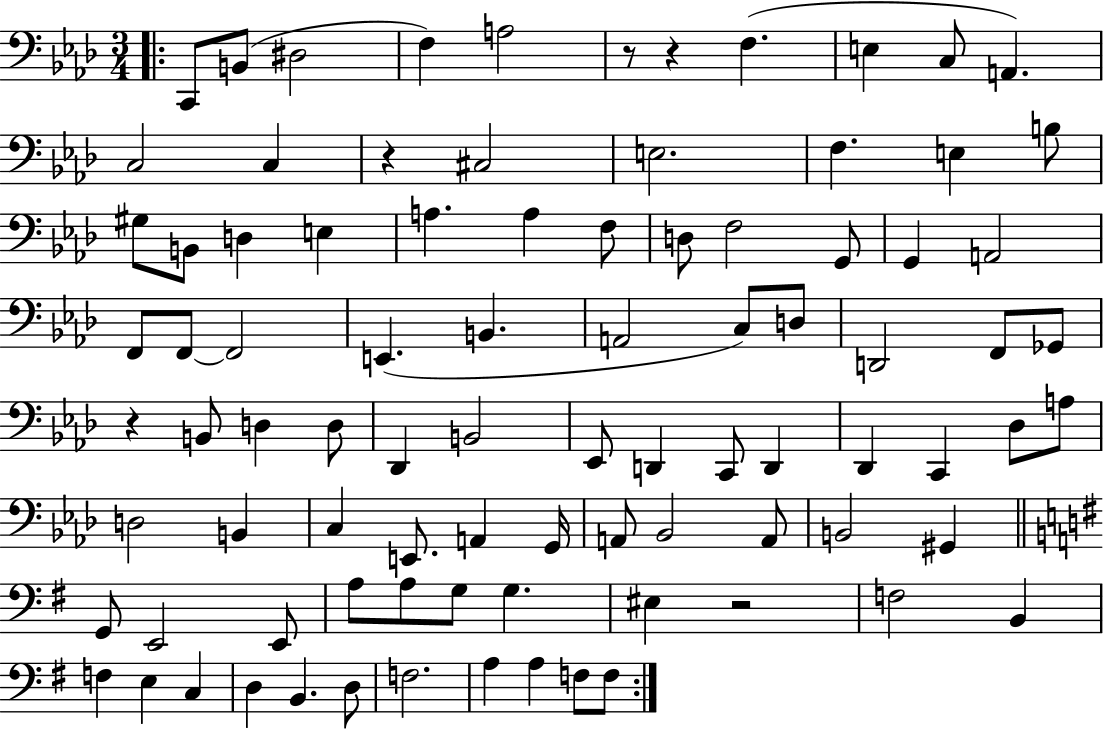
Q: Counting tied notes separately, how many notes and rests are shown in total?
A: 89